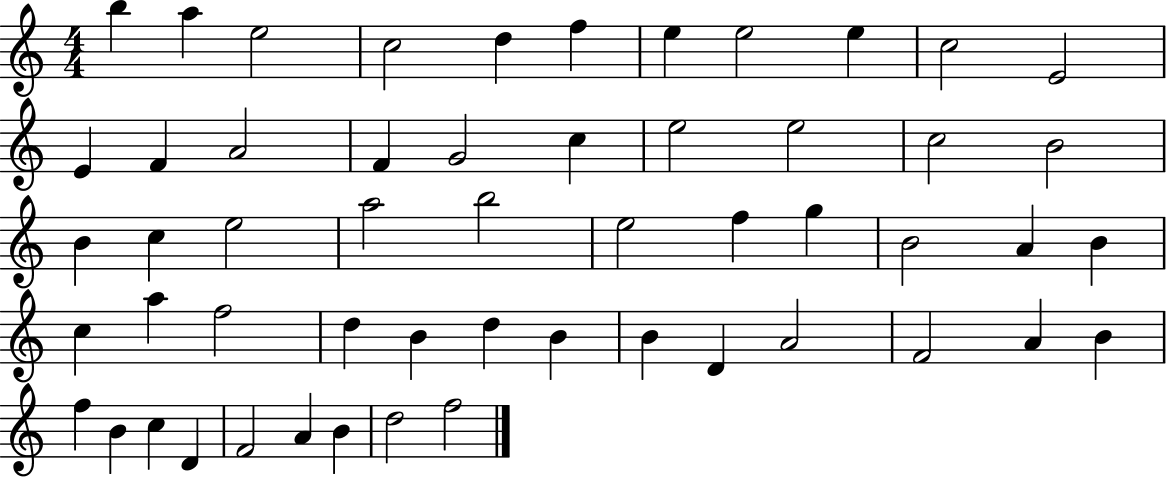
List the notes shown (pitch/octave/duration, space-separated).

B5/q A5/q E5/h C5/h D5/q F5/q E5/q E5/h E5/q C5/h E4/h E4/q F4/q A4/h F4/q G4/h C5/q E5/h E5/h C5/h B4/h B4/q C5/q E5/h A5/h B5/h E5/h F5/q G5/q B4/h A4/q B4/q C5/q A5/q F5/h D5/q B4/q D5/q B4/q B4/q D4/q A4/h F4/h A4/q B4/q F5/q B4/q C5/q D4/q F4/h A4/q B4/q D5/h F5/h